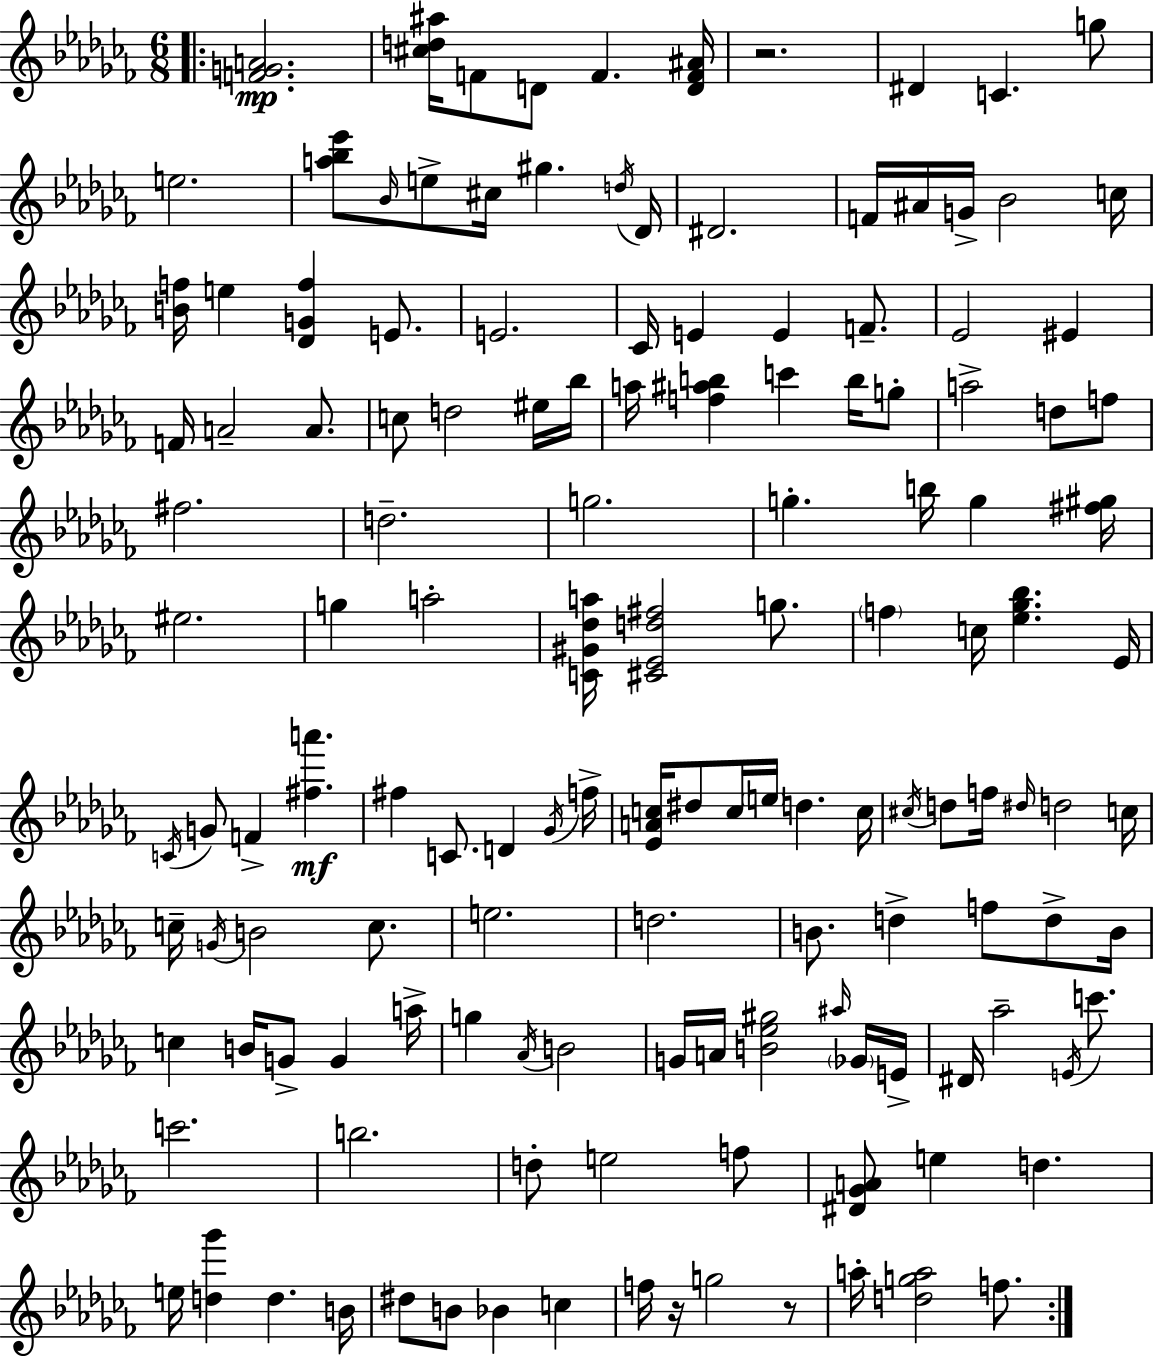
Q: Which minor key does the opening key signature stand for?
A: Ab minor